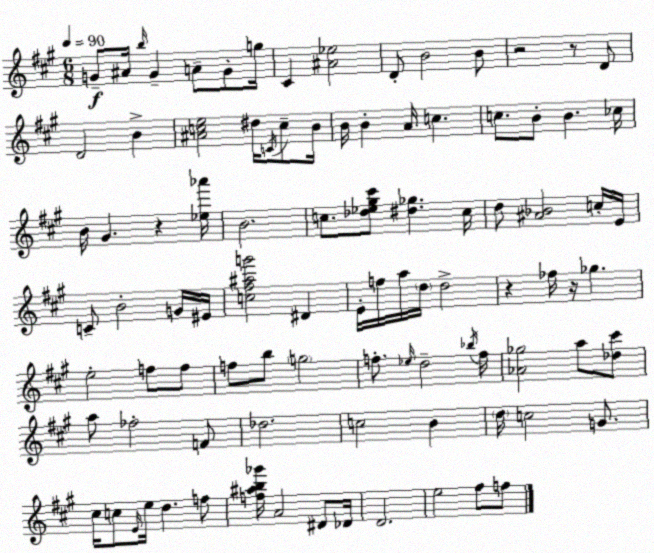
X:1
T:
M:6/8
L:1/8
Q:1/4=90
K:A
!f!!tenuto!=G ^A/2 {b/2} !tenuto!=G2 !tenuto!=A .=G =g/2 | C2 [^A_e]4 | .D B4 B | z4 z D |
D4 !accent!B2 | [^A=ce]4 ^d/2 {/=C/2} !tenuto!=c B/2 | B/2 .B2 A/2 =c3 | =c3/2 .B B3 _c/2 |
B/2 G3 z2 [_e_a']/2 | B6 | =c3/2 [_d_eg^c'] [^d_g]3 =c/2 | d [^A_B]4 .=c/2 E/2 |
!tenuto!=C .B4 =G/2 ^E/2 | [=cf^a=g']4 ^D2 | .E/2 =f/2 a/2 d/2 !accent!d4 | z2 _f/2 z/2 _g3 |
.e4 =f =f | =f b =g4 | .=f3/2 {_e/2} !tenuto!d4 {/_b/2} =f/2 | [_A_g]4 =a [_dc'] |
a ._f4 =F | _d6 | =c4 B2 | d/2 =c4 =G3/2 |
c/2 =c {E/2} e/2 d3 =f | [=f^ab_g']/2 =A4 ^D _D/2 | D6 | e4 f =f |]